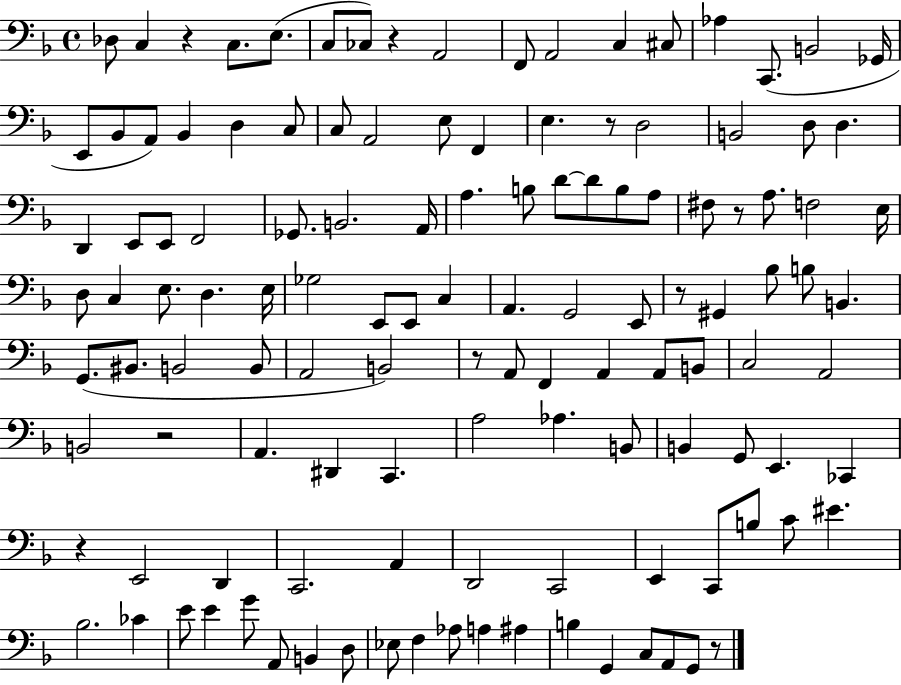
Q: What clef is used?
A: bass